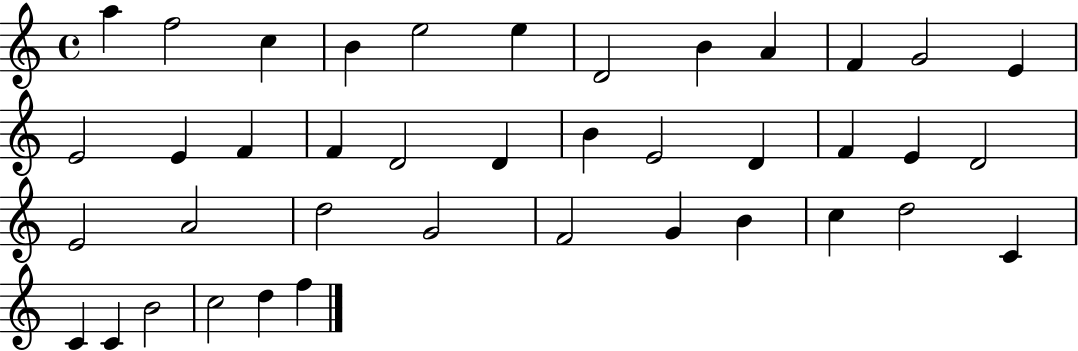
X:1
T:
M:C
L:1/8
K:C
a2 f4 c2 | B2 e4 e2 | D4 B2 A2 | F2 G4 E2 |
E4 E2 F2 | F2 D4 D2 | B2 E4 D2 | F2 E2 D4 |
E4 A4 | d4 G4 | F4 G2 B2 | c2 d4 C2 |
C2 C2 B4 | c4 d2 f2 |]